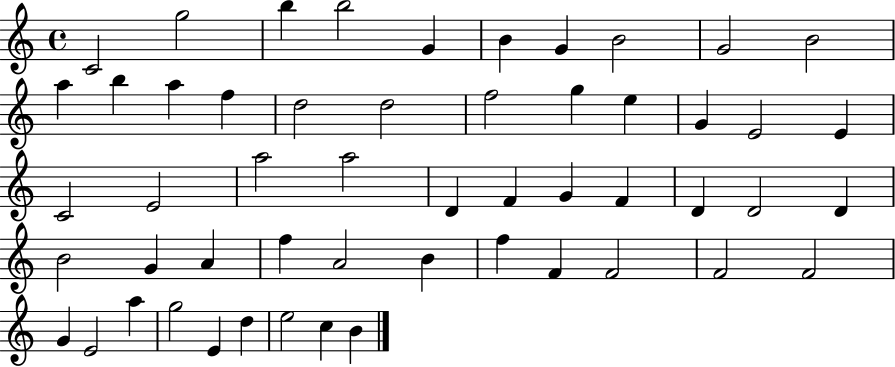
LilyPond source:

{
  \clef treble
  \time 4/4
  \defaultTimeSignature
  \key c \major
  c'2 g''2 | b''4 b''2 g'4 | b'4 g'4 b'2 | g'2 b'2 | \break a''4 b''4 a''4 f''4 | d''2 d''2 | f''2 g''4 e''4 | g'4 e'2 e'4 | \break c'2 e'2 | a''2 a''2 | d'4 f'4 g'4 f'4 | d'4 d'2 d'4 | \break b'2 g'4 a'4 | f''4 a'2 b'4 | f''4 f'4 f'2 | f'2 f'2 | \break g'4 e'2 a''4 | g''2 e'4 d''4 | e''2 c''4 b'4 | \bar "|."
}